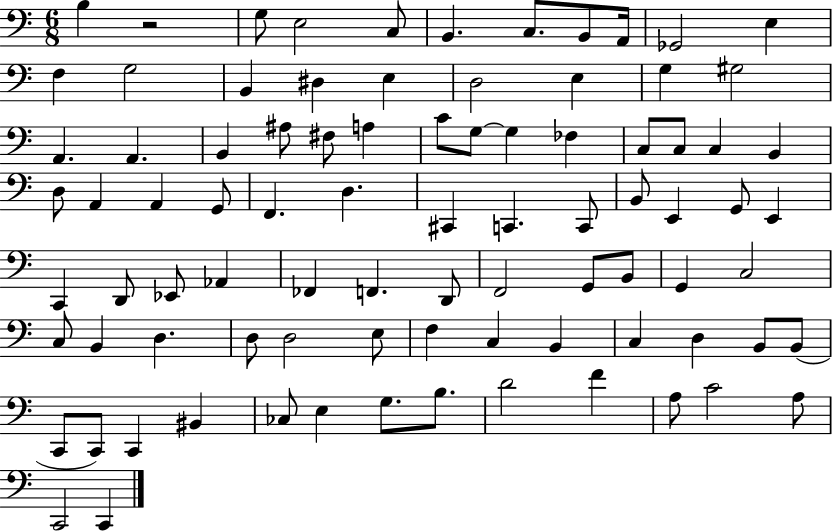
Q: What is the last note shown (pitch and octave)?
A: C2